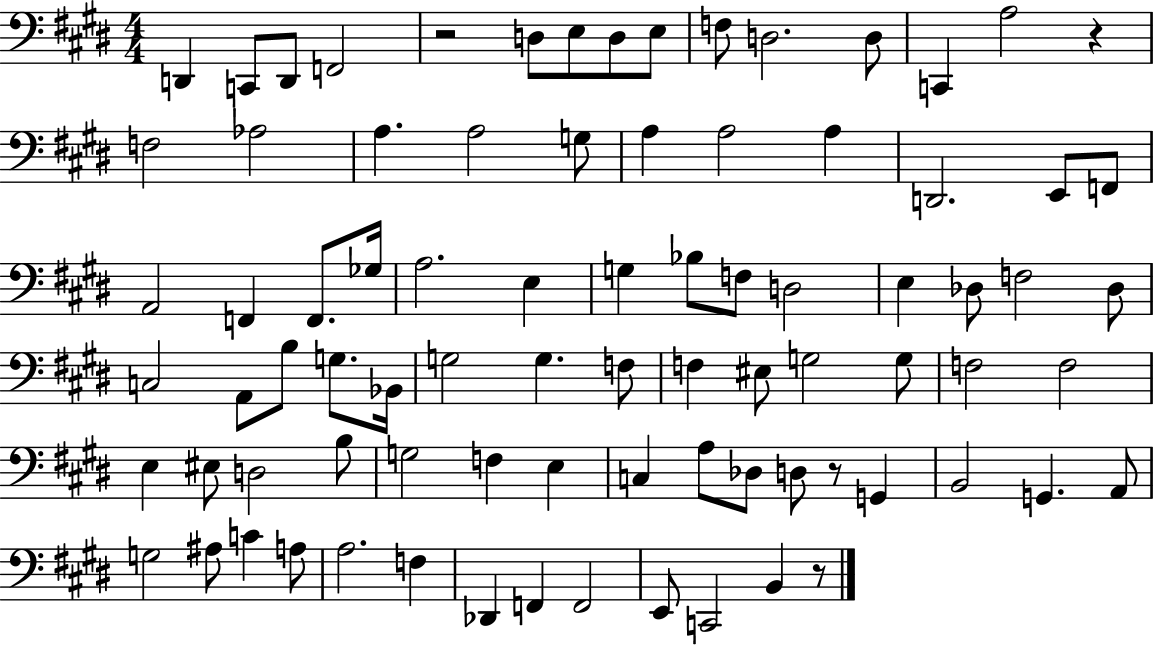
{
  \clef bass
  \numericTimeSignature
  \time 4/4
  \key e \major
  d,4 c,8 d,8 f,2 | r2 d8 e8 d8 e8 | f8 d2. d8 | c,4 a2 r4 | \break f2 aes2 | a4. a2 g8 | a4 a2 a4 | d,2. e,8 f,8 | \break a,2 f,4 f,8. ges16 | a2. e4 | g4 bes8 f8 d2 | e4 des8 f2 des8 | \break c2 a,8 b8 g8. bes,16 | g2 g4. f8 | f4 eis8 g2 g8 | f2 f2 | \break e4 eis8 d2 b8 | g2 f4 e4 | c4 a8 des8 d8 r8 g,4 | b,2 g,4. a,8 | \break g2 ais8 c'4 a8 | a2. f4 | des,4 f,4 f,2 | e,8 c,2 b,4 r8 | \break \bar "|."
}